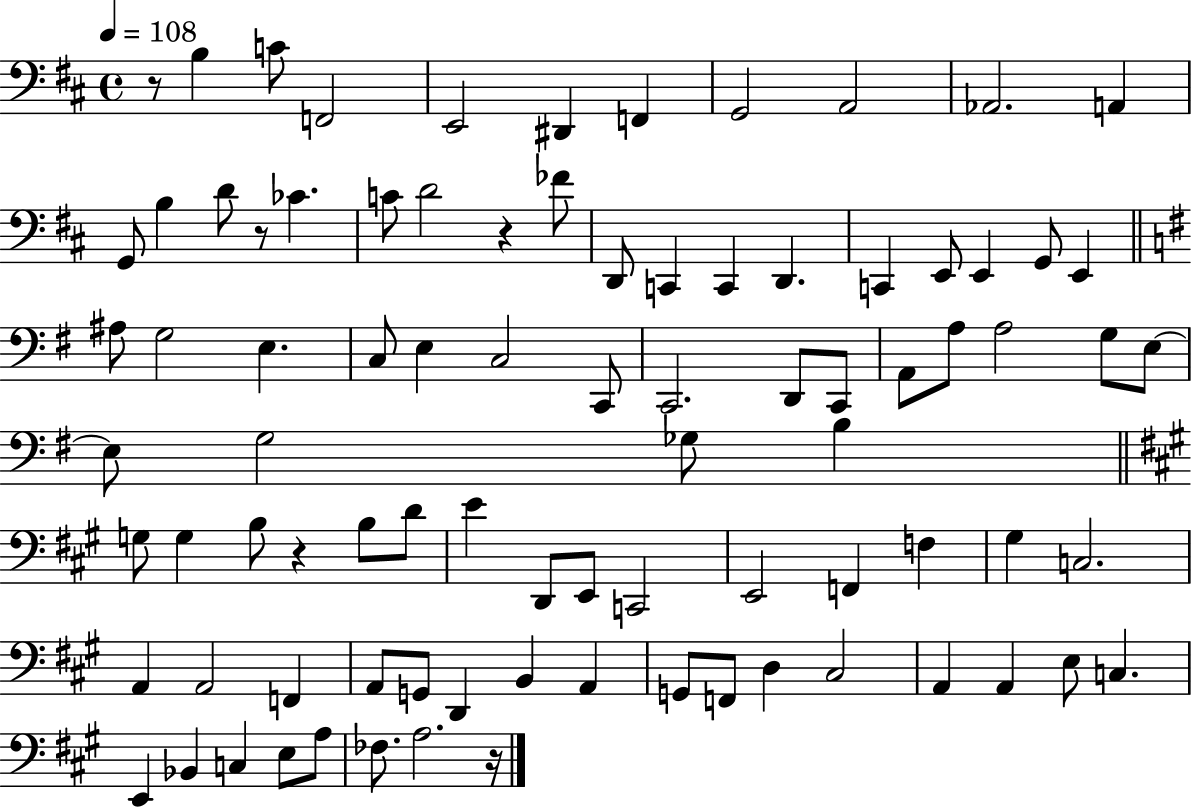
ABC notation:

X:1
T:
M:C
L:1/8
Q:1/4=108
K:D clef=bass
z B,2 =C =F,,4 | E,,4 ^D,,2 =F,,2 | G,,4 A,,4 | _A,,6 =A,,2 |
G,, B,2 D z _C3 | =C D4 z2 _F | D,, =C,,2 =C,,2 D,,3 | =C,,2 E,, E,,2 G,, E,,2 ||
K:G clef=bass
^A, G,4 E,3 | C, E,2 C,4 C,, | C,,6 D,, C,, | A,, A, A,4 G, E,- |
E, G,4 _G, B,2 ||
K:A clef=bass
=G, =G,2 B, z2 B, D | E2 D,, E,, =C,,4 | E,,4 =F,,2 =F,2 | G,2 =C,6 |
A,,2 A,,4 =F,,2 | A,, =G,, D,,2 B,,2 A,,2 | =G,, =F,, D,2 C,4 | A,,2 A,,2 E, =C,3 |
E,,2 _B,,2 =C,2 E, A, | _F,3/2 A,6 z/2 |]